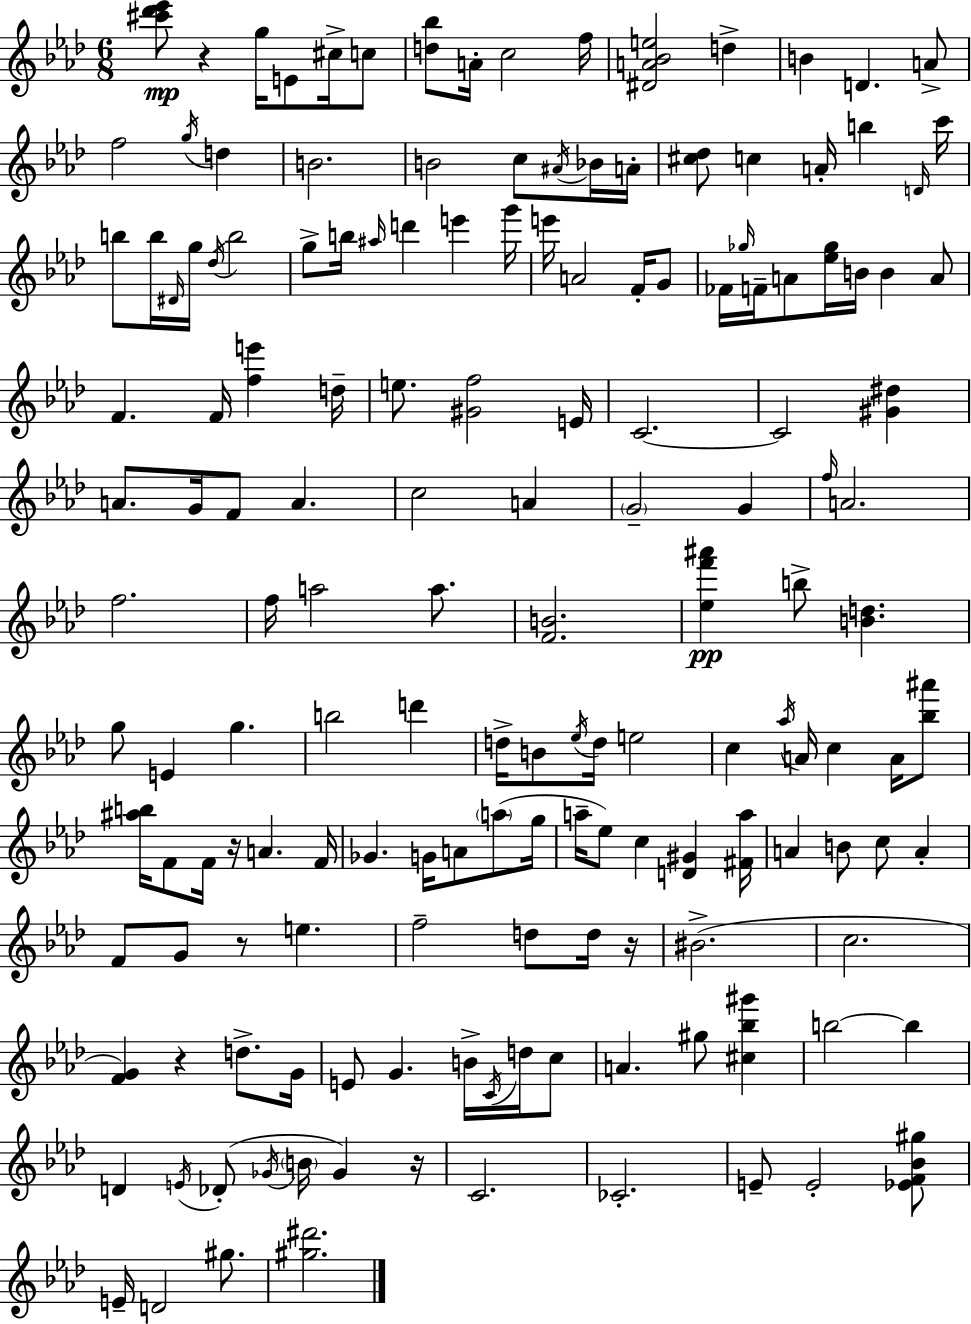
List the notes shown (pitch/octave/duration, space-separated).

[C#6,Db6,Eb6]/e R/q G5/s E4/e C#5/s C5/e [D5,Bb5]/e A4/s C5/h F5/s [D#4,A4,Bb4,E5]/h D5/q B4/q D4/q. A4/e F5/h {G5/s} D5/q B4/h. B4/h C5/e {A#4/s} Bb4/s A4/s [C#5,Db5]/e C5/q A4/s B5/q {D4/s} C6/s B5/e B5/s {D#4/s} G5/s {Db5/s} B5/h G5/e B5/s {A#5/s} D6/q E6/q G6/s E6/s A4/h F4/s G4/e Fb4/s {Gb5/s} F4/s A4/e [Eb5,Gb5]/s B4/s B4/q A4/e F4/q. F4/s [F5,E6]/q D5/s E5/e. [G#4,F5]/h E4/s C4/h. C4/h [G#4,D#5]/q A4/e. G4/s F4/e A4/q. C5/h A4/q G4/h G4/q {F5/s} A4/h. F5/h. F5/s A5/h A5/e. [F4,B4]/h. [Eb5,F6,A#6]/q B5/e [B4,D5]/q. G5/e E4/q G5/q. B5/h D6/q D5/s B4/e {Eb5/s} D5/s E5/h C5/q {Ab5/s} A4/s C5/q A4/s [Bb5,A#6]/e [A#5,B5]/s F4/e F4/s R/s A4/q. F4/s Gb4/q. G4/s A4/e A5/e G5/s A5/s Eb5/e C5/q [D4,G#4]/q [F#4,A5]/s A4/q B4/e C5/e A4/q F4/e G4/e R/e E5/q. F5/h D5/e D5/s R/s B#4/h. C5/h. [F4,G4]/q R/q D5/e. G4/s E4/e G4/q. B4/s {C4/s} D5/s C5/e A4/q. G#5/e [C#5,Bb5,G#6]/q B5/h B5/q D4/q {E4/s} Db4/e {Gb4/s} B4/s Gb4/q R/s C4/h. Cb4/h. E4/e E4/h [Eb4,F4,Bb4,G#5]/e E4/s D4/h G#5/e. [G#5,D#6]/h.